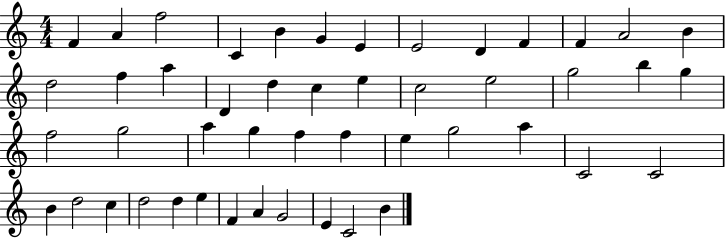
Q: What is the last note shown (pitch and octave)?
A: B4